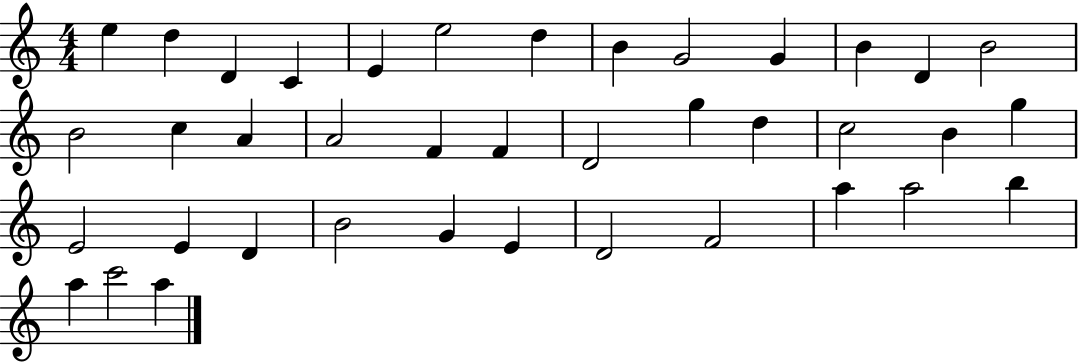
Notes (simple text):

E5/q D5/q D4/q C4/q E4/q E5/h D5/q B4/q G4/h G4/q B4/q D4/q B4/h B4/h C5/q A4/q A4/h F4/q F4/q D4/h G5/q D5/q C5/h B4/q G5/q E4/h E4/q D4/q B4/h G4/q E4/q D4/h F4/h A5/q A5/h B5/q A5/q C6/h A5/q